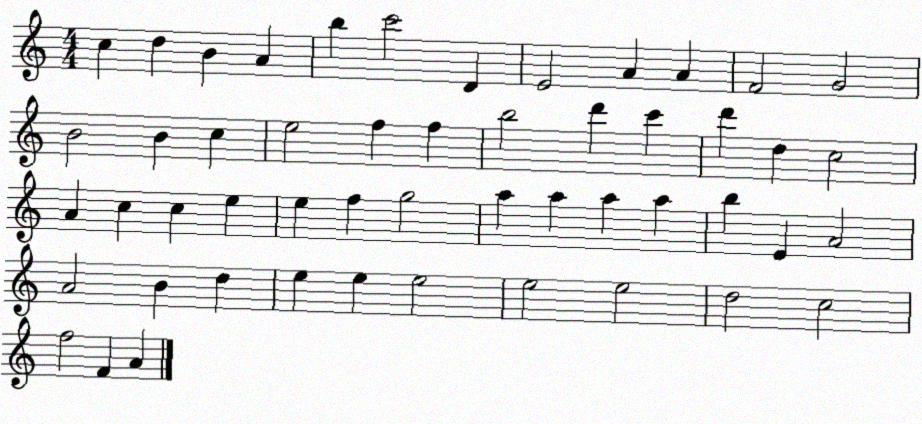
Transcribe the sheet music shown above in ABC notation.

X:1
T:
M:4/4
L:1/8
K:C
c2 d2 B2 A2 | b2 c'4 D2 | E4 A2 A2 | F4 G4 |
B4 B2 c2 | e4 f2 f2 | b4 d'2 c'2 | d'2 d2 c4 |
A2 c2 c2 e2 | e2 f2 g4 | a2 a2 a2 a2 | b2 E2 A4 |
A4 B2 d2 | e2 e2 e4 | e4 e4 | d4 c4 |
f4 F2 A2 |]